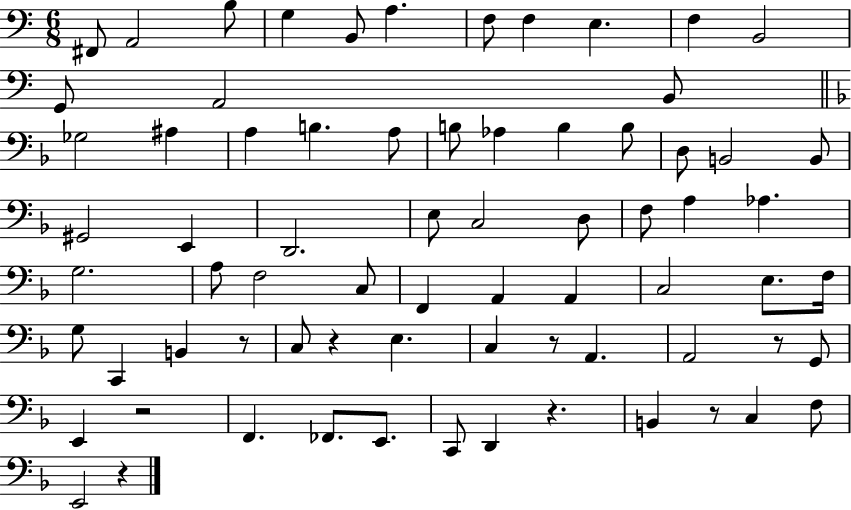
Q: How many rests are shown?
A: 8